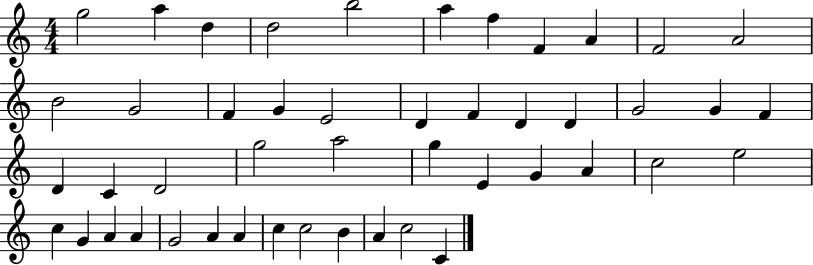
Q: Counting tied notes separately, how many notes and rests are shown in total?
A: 47